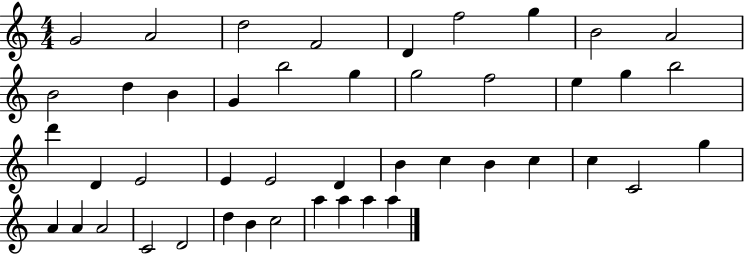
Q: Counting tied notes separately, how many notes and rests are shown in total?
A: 45